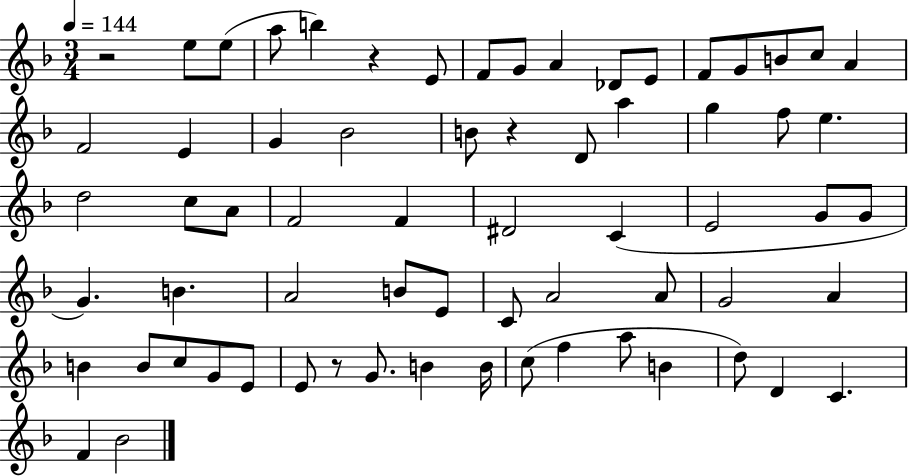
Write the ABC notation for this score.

X:1
T:
M:3/4
L:1/8
Q:1/4=144
K:F
z4 e (e | a =b2) z2 E | F G A2 _D E | F G =B c A2 |
F4 E2 | G2 B4 | =B z2 D a2 | g2 f e3 |
d4 c A | F4 F2 | ^D4 (C2 | E4 G G |
G3) =B3 | A4 =B E | C A4 A | G4 A2 |
=B2 =B c G E | E z G3/2 =B2 =B/2 | (c f2 a =B2 | d) D2 C3 |
F2 B4 |]